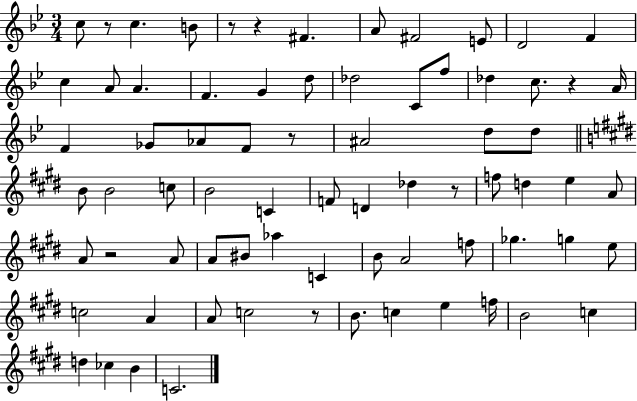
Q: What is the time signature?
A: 3/4